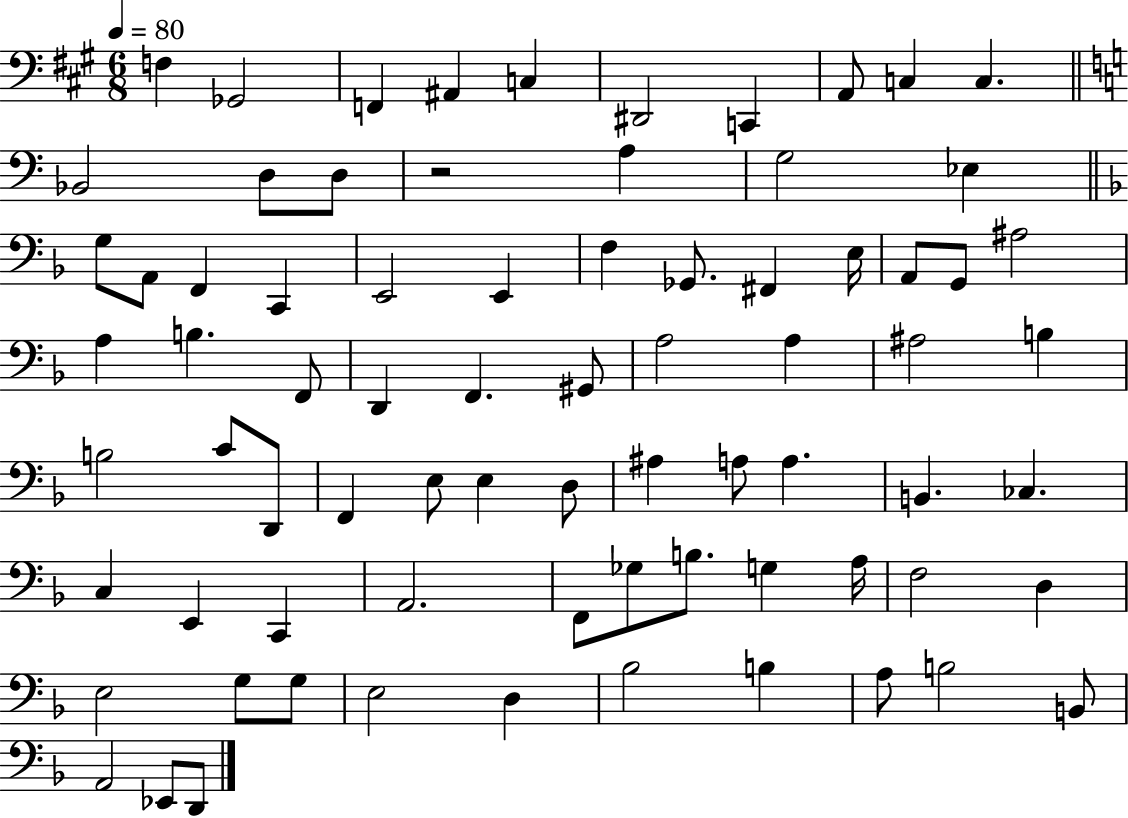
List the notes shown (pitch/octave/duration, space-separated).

F3/q Gb2/h F2/q A#2/q C3/q D#2/h C2/q A2/e C3/q C3/q. Bb2/h D3/e D3/e R/h A3/q G3/h Eb3/q G3/e A2/e F2/q C2/q E2/h E2/q F3/q Gb2/e. F#2/q E3/s A2/e G2/e A#3/h A3/q B3/q. F2/e D2/q F2/q. G#2/e A3/h A3/q A#3/h B3/q B3/h C4/e D2/e F2/q E3/e E3/q D3/e A#3/q A3/e A3/q. B2/q. Cb3/q. C3/q E2/q C2/q A2/h. F2/e Gb3/e B3/e. G3/q A3/s F3/h D3/q E3/h G3/e G3/e E3/h D3/q Bb3/h B3/q A3/e B3/h B2/e A2/h Eb2/e D2/e